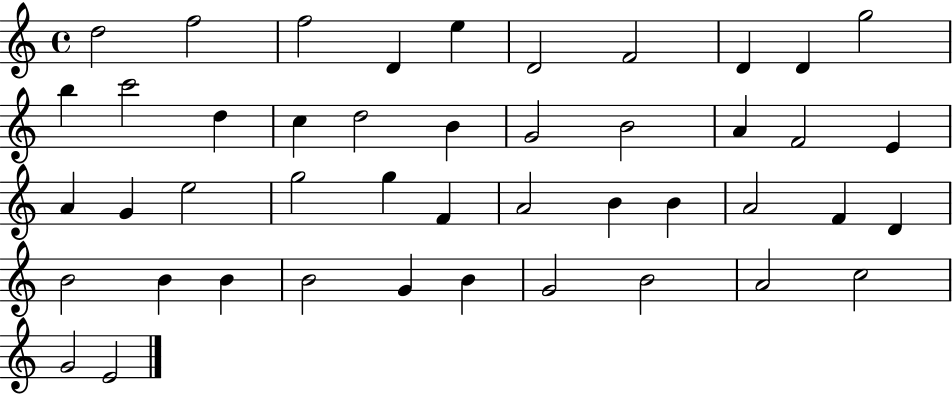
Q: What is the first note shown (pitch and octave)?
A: D5